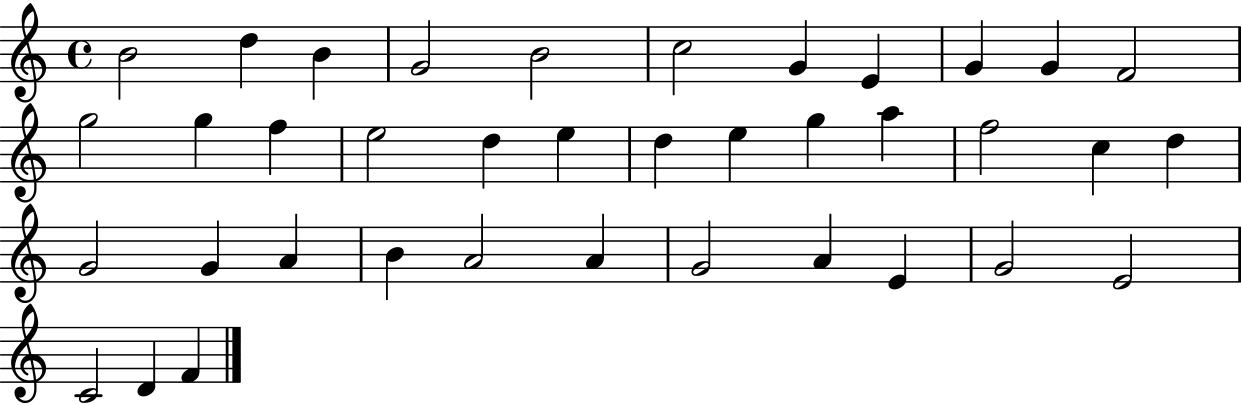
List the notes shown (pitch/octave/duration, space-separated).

B4/h D5/q B4/q G4/h B4/h C5/h G4/q E4/q G4/q G4/q F4/h G5/h G5/q F5/q E5/h D5/q E5/q D5/q E5/q G5/q A5/q F5/h C5/q D5/q G4/h G4/q A4/q B4/q A4/h A4/q G4/h A4/q E4/q G4/h E4/h C4/h D4/q F4/q